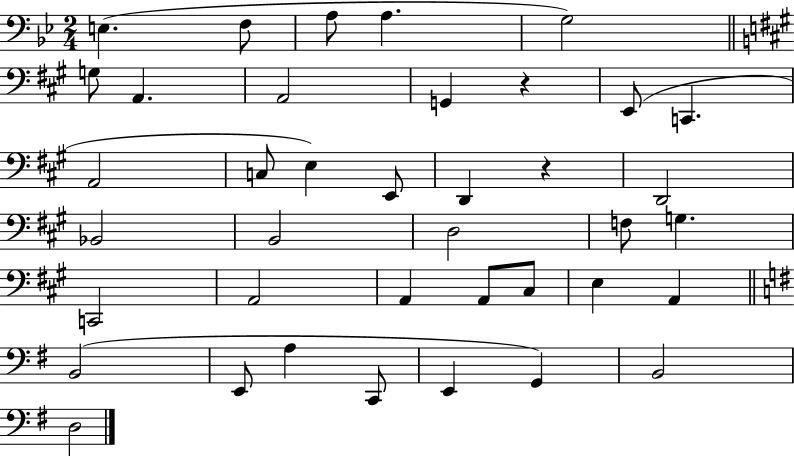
E3/q. F3/e A3/e A3/q. G3/h G3/e A2/q. A2/h G2/q R/q E2/e C2/q. A2/h C3/e E3/q E2/e D2/q R/q D2/h Bb2/h B2/h D3/h F3/e G3/q. C2/h A2/h A2/q A2/e C#3/e E3/q A2/q B2/h E2/e A3/q C2/e E2/q G2/q B2/h D3/h